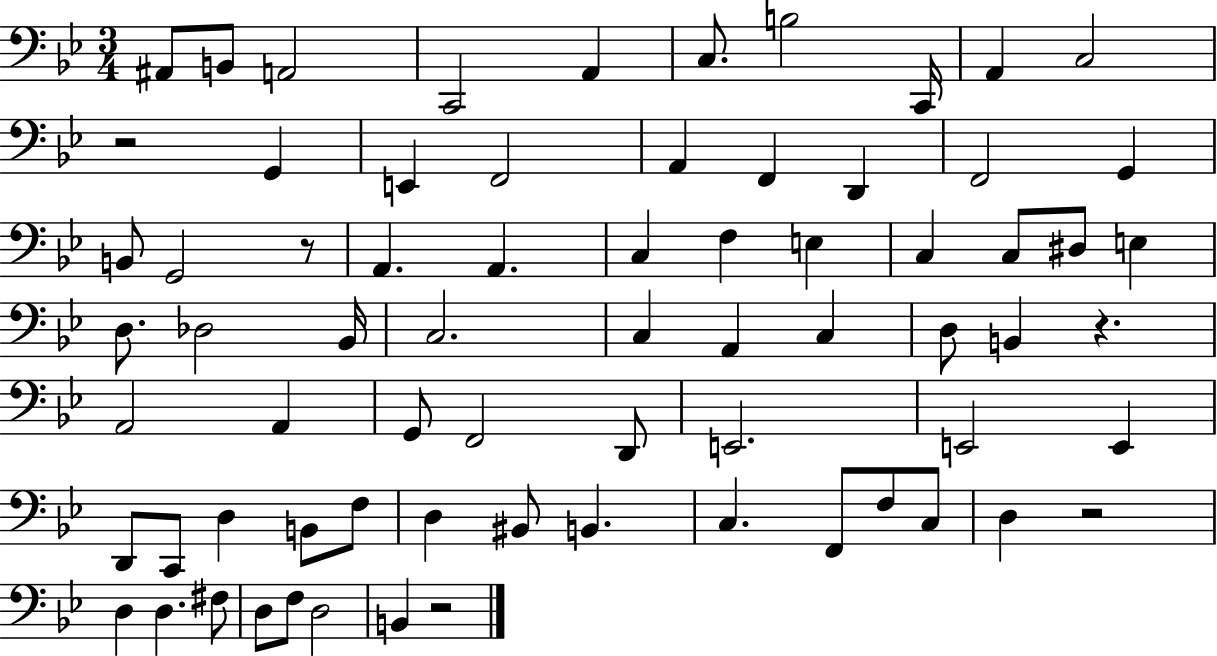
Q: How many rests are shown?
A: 5